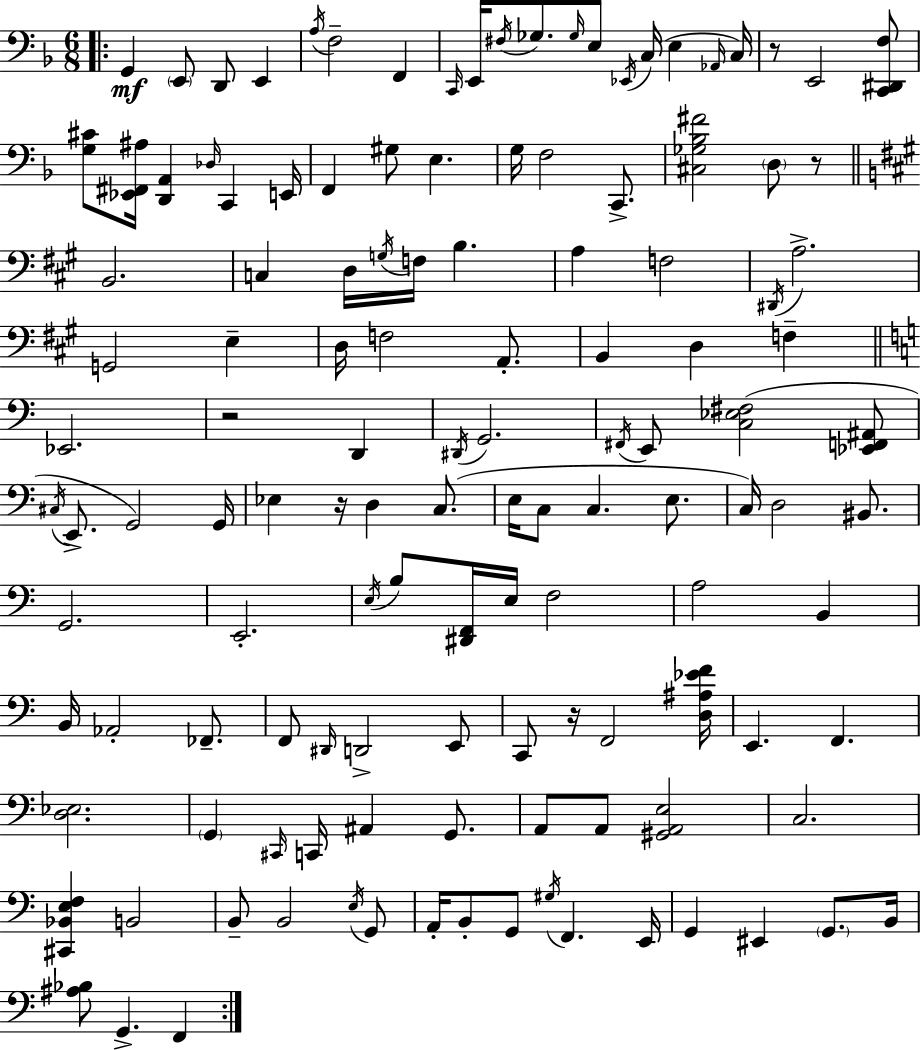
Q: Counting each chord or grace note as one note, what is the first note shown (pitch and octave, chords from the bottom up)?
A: G2